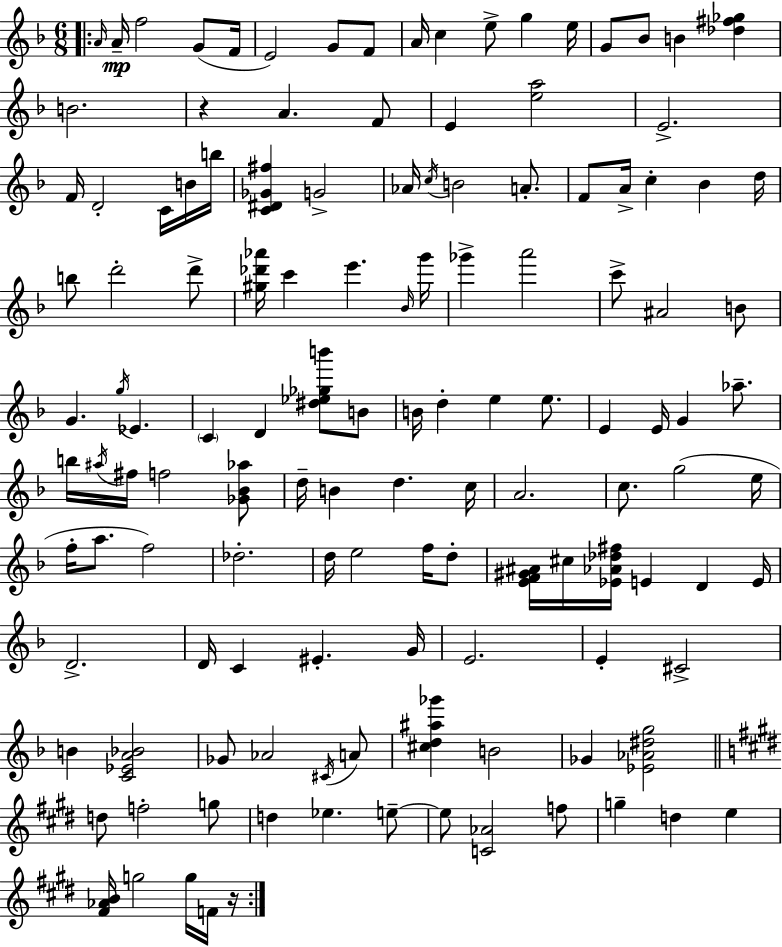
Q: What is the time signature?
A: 6/8